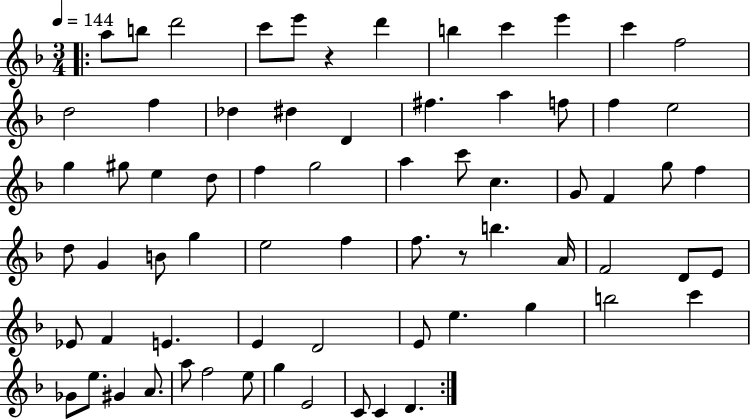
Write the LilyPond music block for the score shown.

{
  \clef treble
  \numericTimeSignature
  \time 3/4
  \key f \major
  \tempo 4 = 144
  \repeat volta 2 { \bar ".|:" a''8 b''8 d'''2 | c'''8 e'''8 r4 d'''4 | b''4 c'''4 e'''4 | c'''4 f''2 | \break d''2 f''4 | des''4 dis''4 d'4 | fis''4. a''4 f''8 | f''4 e''2 | \break g''4 gis''8 e''4 d''8 | f''4 g''2 | a''4 c'''8 c''4. | g'8 f'4 g''8 f''4 | \break d''8 g'4 b'8 g''4 | e''2 f''4 | f''8. r8 b''4. a'16 | f'2 d'8 e'8 | \break ees'8 f'4 e'4. | e'4 d'2 | e'8 e''4. g''4 | b''2 c'''4 | \break ges'8 e''8. gis'4 a'8. | a''8 f''2 e''8 | g''4 e'2 | c'8 c'4 d'4. | \break }
}